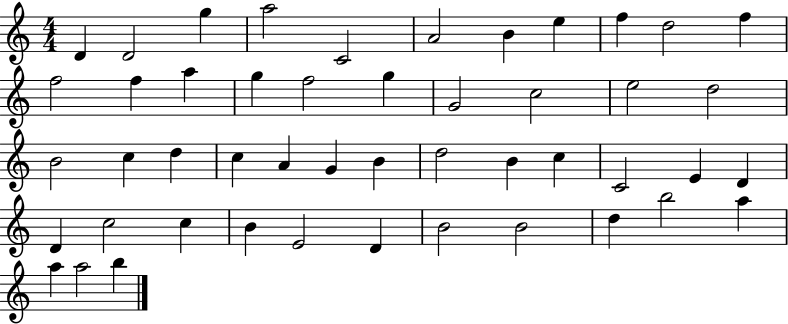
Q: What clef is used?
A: treble